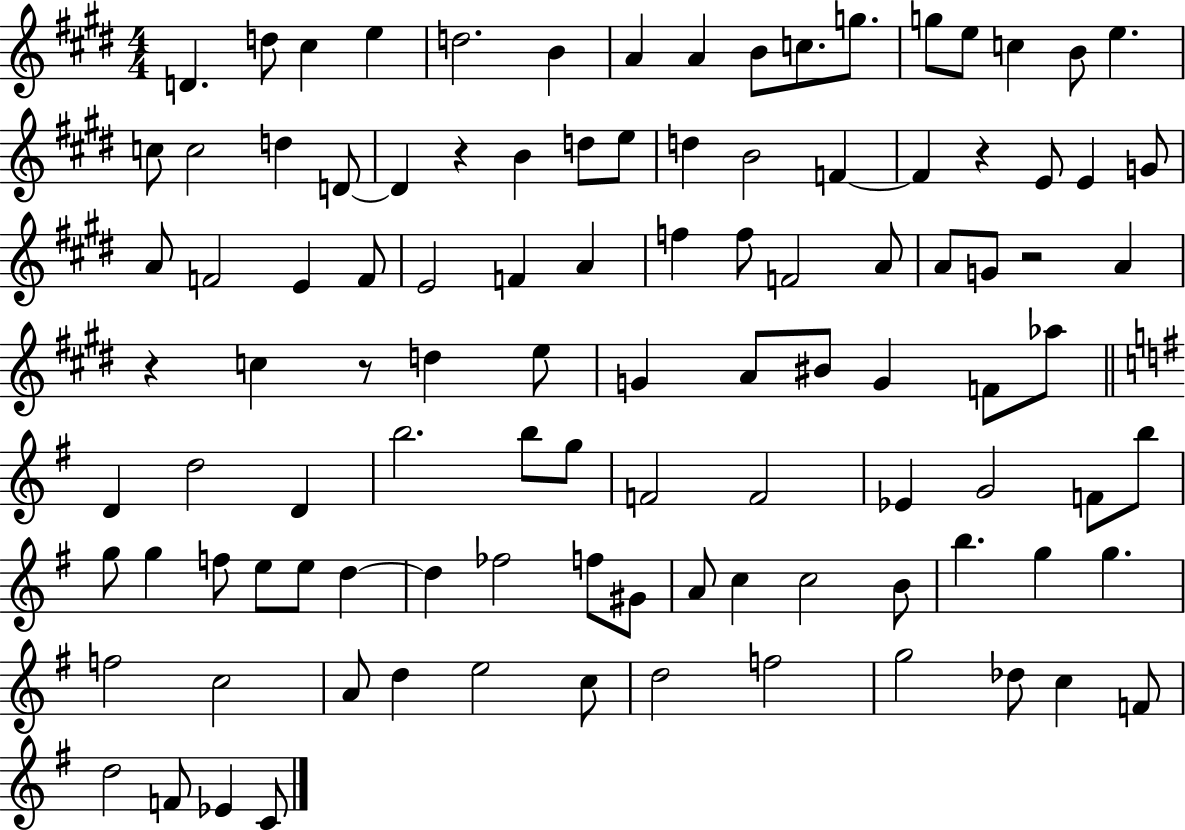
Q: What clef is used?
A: treble